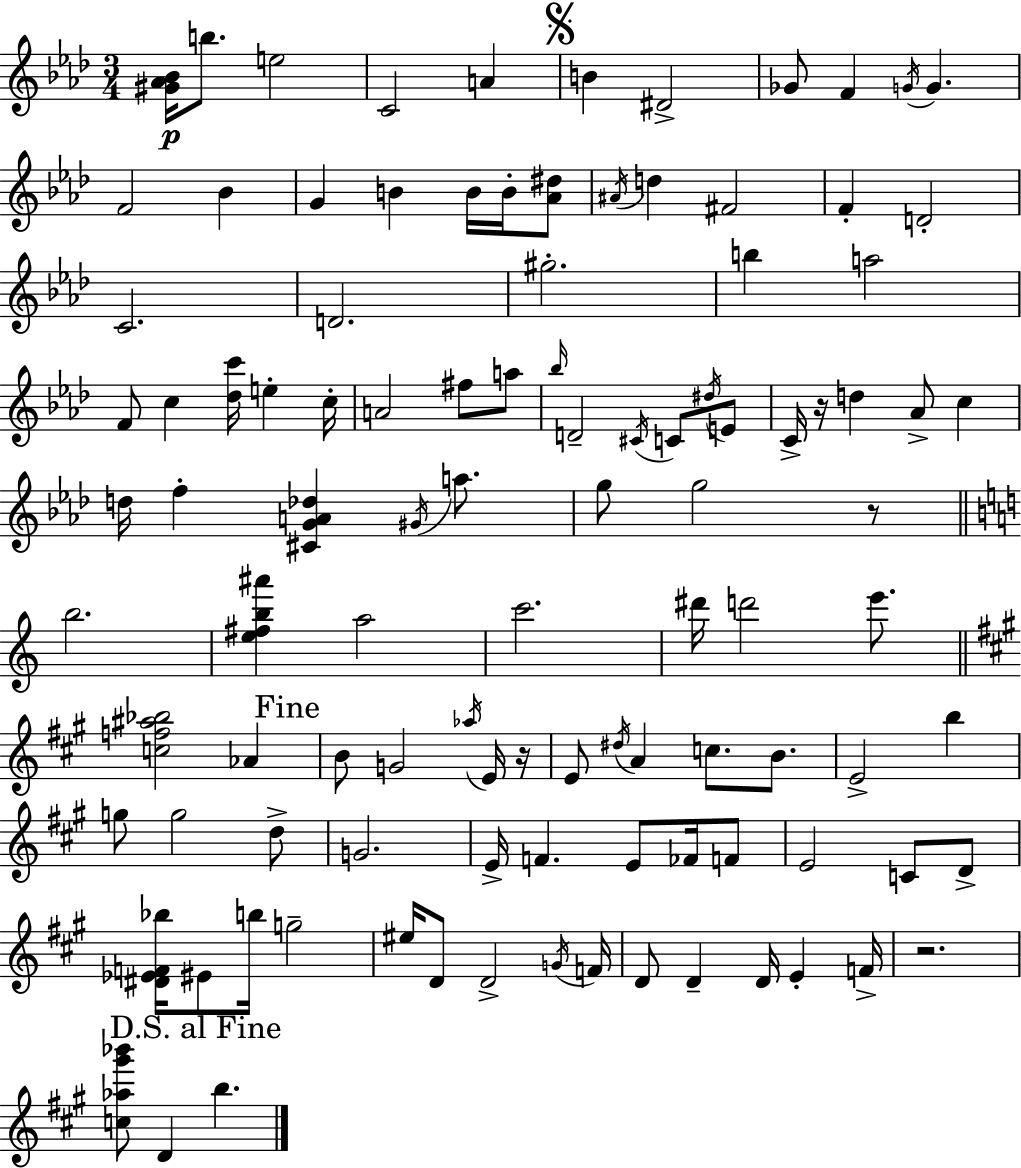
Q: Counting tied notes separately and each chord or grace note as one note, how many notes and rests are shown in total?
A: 106